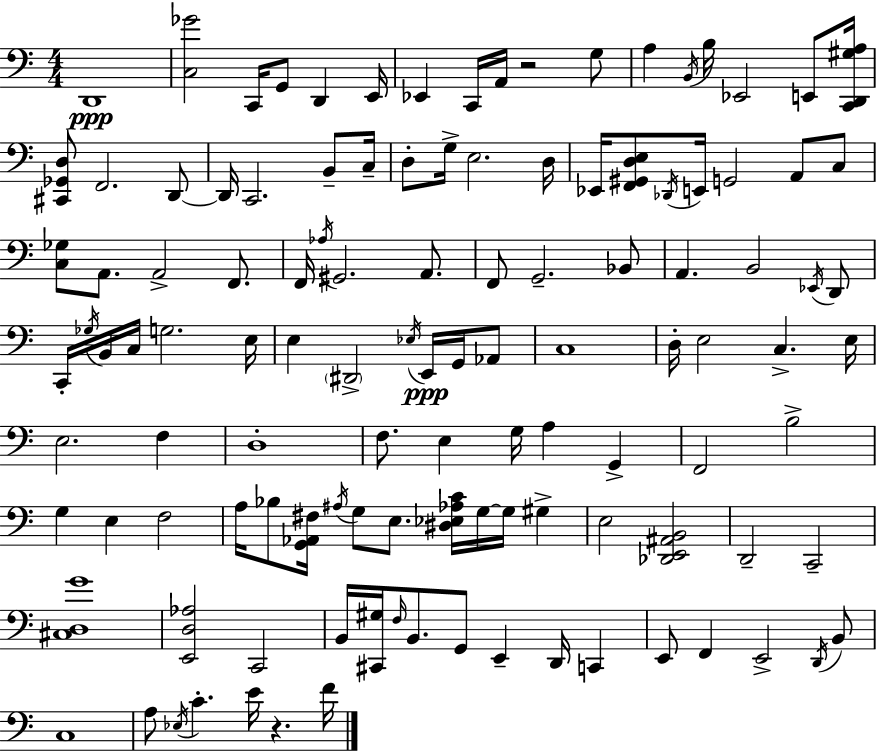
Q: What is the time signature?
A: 4/4